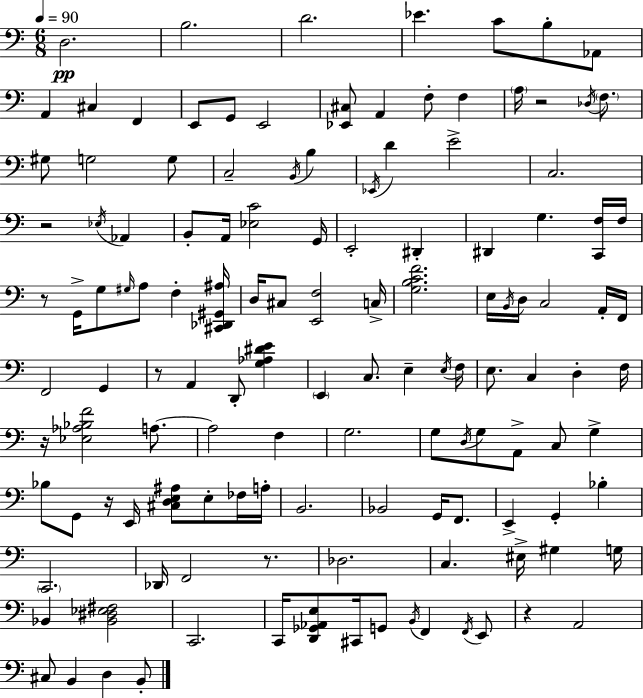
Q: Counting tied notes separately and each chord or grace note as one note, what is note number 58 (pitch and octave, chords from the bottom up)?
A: A2